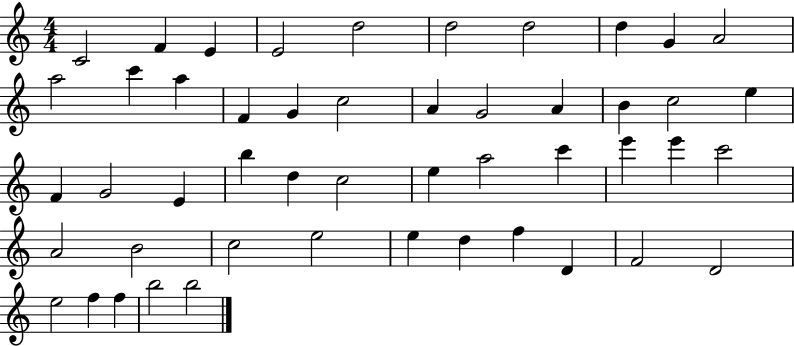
{
  \clef treble
  \numericTimeSignature
  \time 4/4
  \key c \major
  c'2 f'4 e'4 | e'2 d''2 | d''2 d''2 | d''4 g'4 a'2 | \break a''2 c'''4 a''4 | f'4 g'4 c''2 | a'4 g'2 a'4 | b'4 c''2 e''4 | \break f'4 g'2 e'4 | b''4 d''4 c''2 | e''4 a''2 c'''4 | e'''4 e'''4 c'''2 | \break a'2 b'2 | c''2 e''2 | e''4 d''4 f''4 d'4 | f'2 d'2 | \break e''2 f''4 f''4 | b''2 b''2 | \bar "|."
}